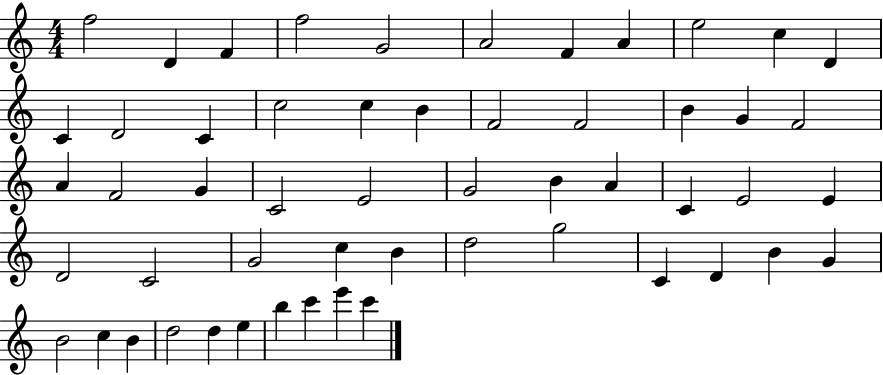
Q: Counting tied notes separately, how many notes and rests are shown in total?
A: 54